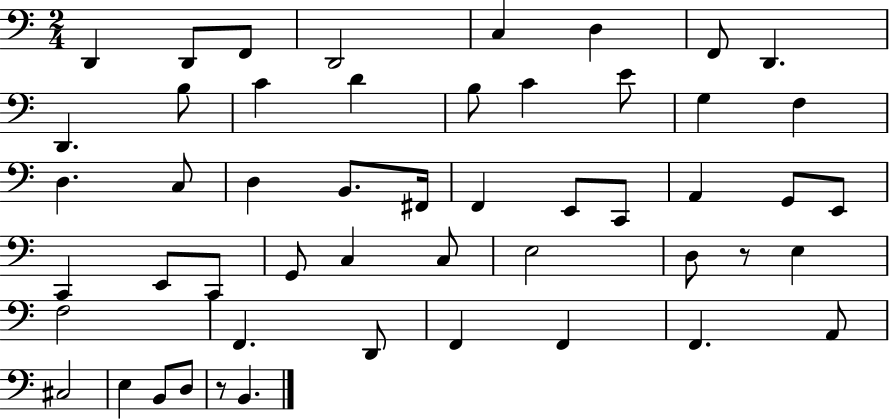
X:1
T:
M:2/4
L:1/8
K:C clef=bass
D,,2 D,, F,, | D,,4 | C,2 D,2 | F,, D,,3 |
D,,3 B, | C2 D2 | B, C2 E | G,2 F,2 |
D,3 C, | D,2 B,,3/2 ^F,,/2 | F,,2 E,, C,, | A,,2 G,, E,, |
C,,2 E,, C,, | G,, C,2 C, | E,4 | D, z E,2 |
F,4 | F,,3 D,, | F,,2 F,,2 | F,,3 A,, |
^C,4 | E,2 B,, D, | z B,,3 |]